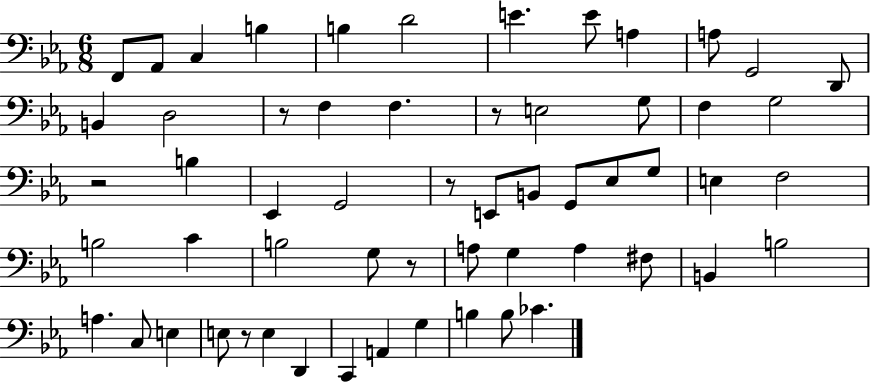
F2/e Ab2/e C3/q B3/q B3/q D4/h E4/q. E4/e A3/q A3/e G2/h D2/e B2/q D3/h R/e F3/q F3/q. R/e E3/h G3/e F3/q G3/h R/h B3/q Eb2/q G2/h R/e E2/e B2/e G2/e Eb3/e G3/e E3/q F3/h B3/h C4/q B3/h G3/e R/e A3/e G3/q A3/q F#3/e B2/q B3/h A3/q. C3/e E3/q E3/e R/e E3/q D2/q C2/q A2/q G3/q B3/q B3/e Cb4/q.